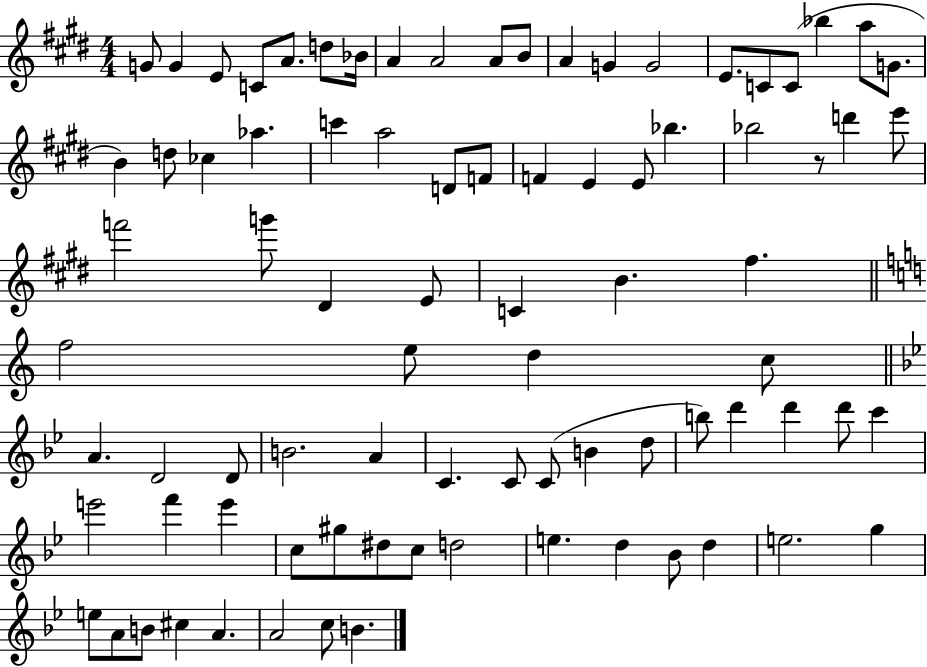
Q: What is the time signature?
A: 4/4